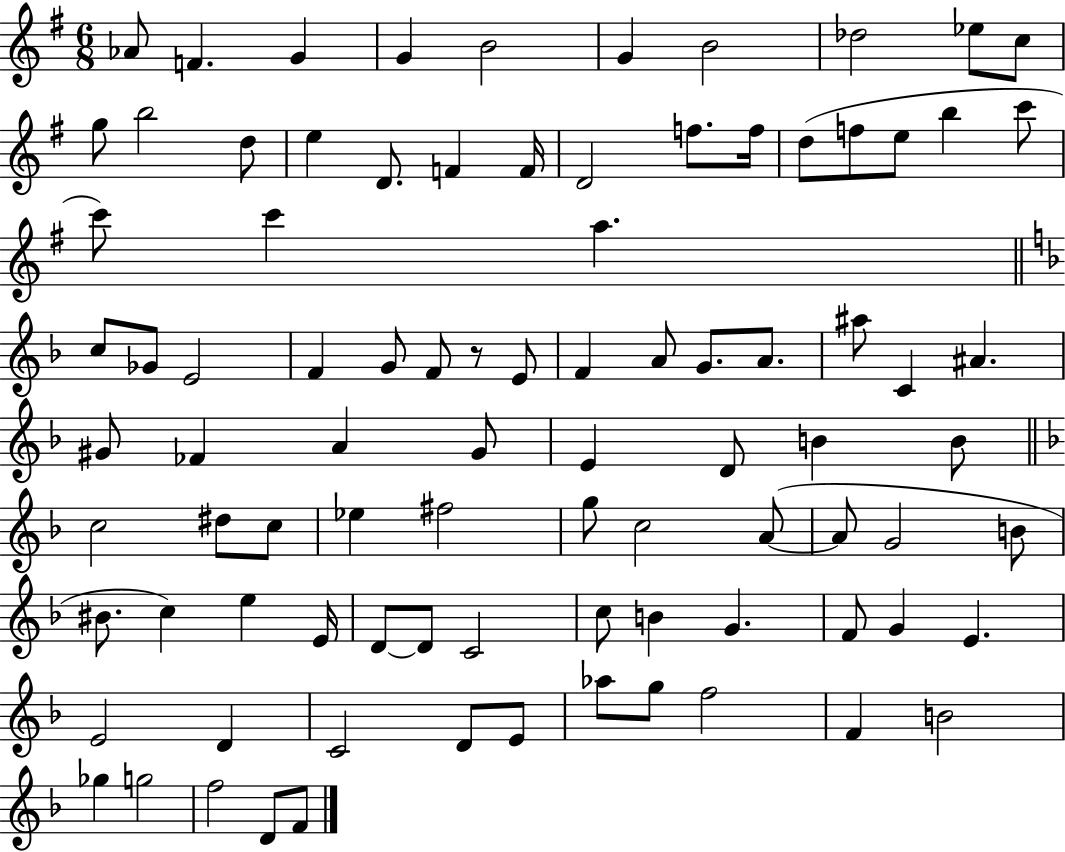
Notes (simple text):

Ab4/e F4/q. G4/q G4/q B4/h G4/q B4/h Db5/h Eb5/e C5/e G5/e B5/h D5/e E5/q D4/e. F4/q F4/s D4/h F5/e. F5/s D5/e F5/e E5/e B5/q C6/e C6/e C6/q A5/q. C5/e Gb4/e E4/h F4/q G4/e F4/e R/e E4/e F4/q A4/e G4/e. A4/e. A#5/e C4/q A#4/q. G#4/e Fb4/q A4/q G#4/e E4/q D4/e B4/q B4/e C5/h D#5/e C5/e Eb5/q F#5/h G5/e C5/h A4/e A4/e G4/h B4/e B#4/e. C5/q E5/q E4/s D4/e D4/e C4/h C5/e B4/q G4/q. F4/e G4/q E4/q. E4/h D4/q C4/h D4/e E4/e Ab5/e G5/e F5/h F4/q B4/h Gb5/q G5/h F5/h D4/e F4/e